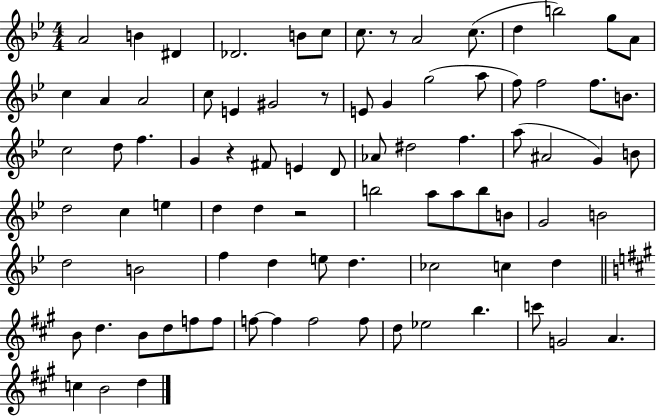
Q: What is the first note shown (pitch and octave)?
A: A4